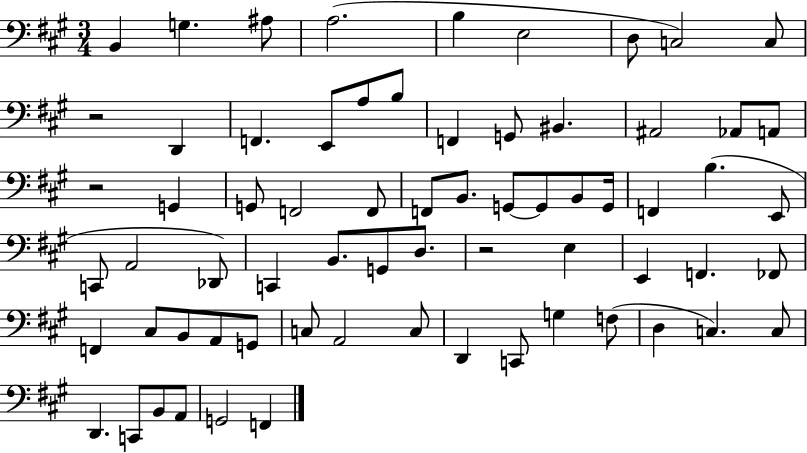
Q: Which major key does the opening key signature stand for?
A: A major